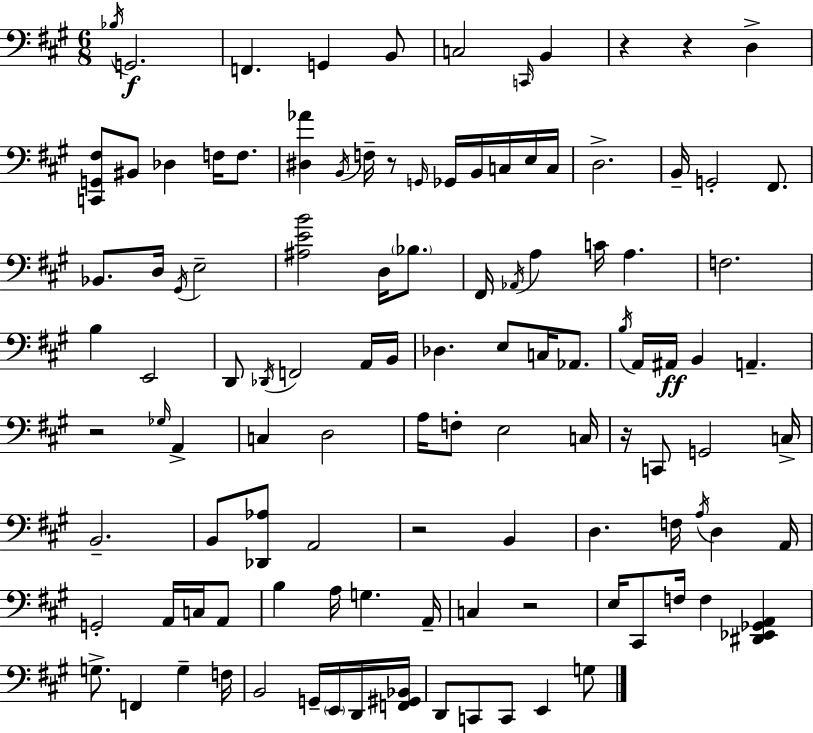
{
  \clef bass
  \numericTimeSignature
  \time 6/8
  \key a \major
  \acciaccatura { bes16 }\f g,2. | f,4. g,4 b,8 | c2 \grace { c,16 } b,4 | r4 r4 d4-> | \break <c, g, fis>8 bis,8 des4 f16 f8. | <dis aes'>4 \acciaccatura { b,16 } f16-- r8 \grace { g,16 } ges,16 b,16 c16 e16 c16 | d2.-> | b,16-- g,2-. fis,8. | \break bes,8. d16 \acciaccatura { gis,16 } e2-- | <ais e' b'>2 d16 \parenthesize bes8. | fis,16 \acciaccatura { aes,16 } a4 c'16 a4. | f2. | \break b4 e,2 | d,8 \acciaccatura { des,16 } f,2 a,16 b,16 | des4. e8 c16 aes,8. | \acciaccatura { b16 } a,16 ais,16\ff b,4 a,4.-- | \break r2 \grace { ges16 } a,4-> | c4 d2 | a16 f8-. e2 c16 | r16 c,8 g,2 c16-> | \break b,2.-- | b,8 <des, aes>8 a,2 | r2 b,4 | d4. f16 \acciaccatura { a16 } d4 a,16 | \break g,2-. a,16 c16 a,8 | b4 a16 g4. a,16-- | c4 r2 | e16 cis,8 f16 f4 <dis, ees, ges, a,>4 | \break g8.-> f,4 g4-- f16 | b,2 g,16-- \parenthesize e,16 d,16 <f, gis, bes,>16 | d,8 c,8 c,8 e,4 g8 | \bar "|."
}